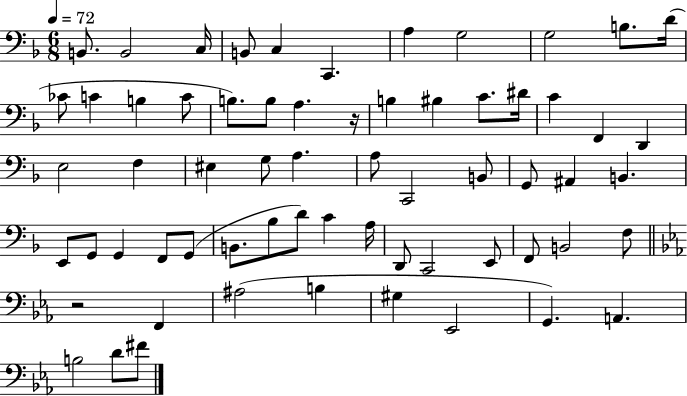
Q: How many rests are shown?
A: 2